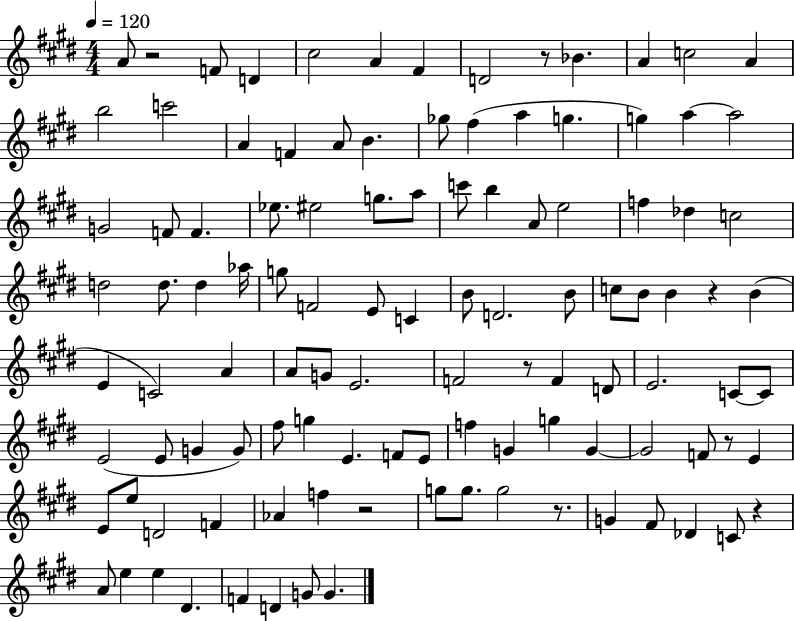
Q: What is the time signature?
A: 4/4